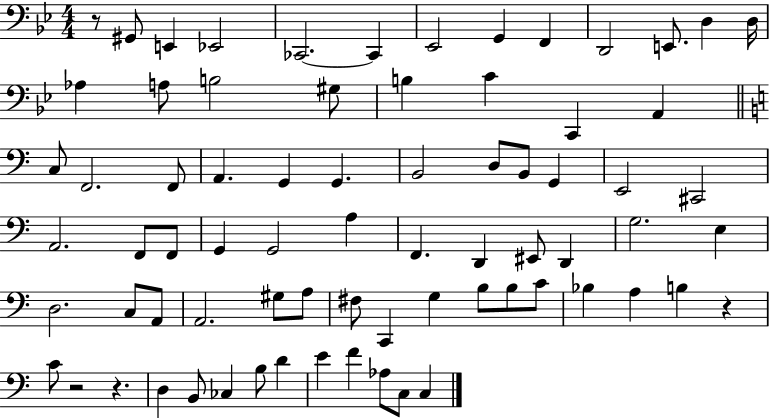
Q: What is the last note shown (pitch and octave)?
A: C3